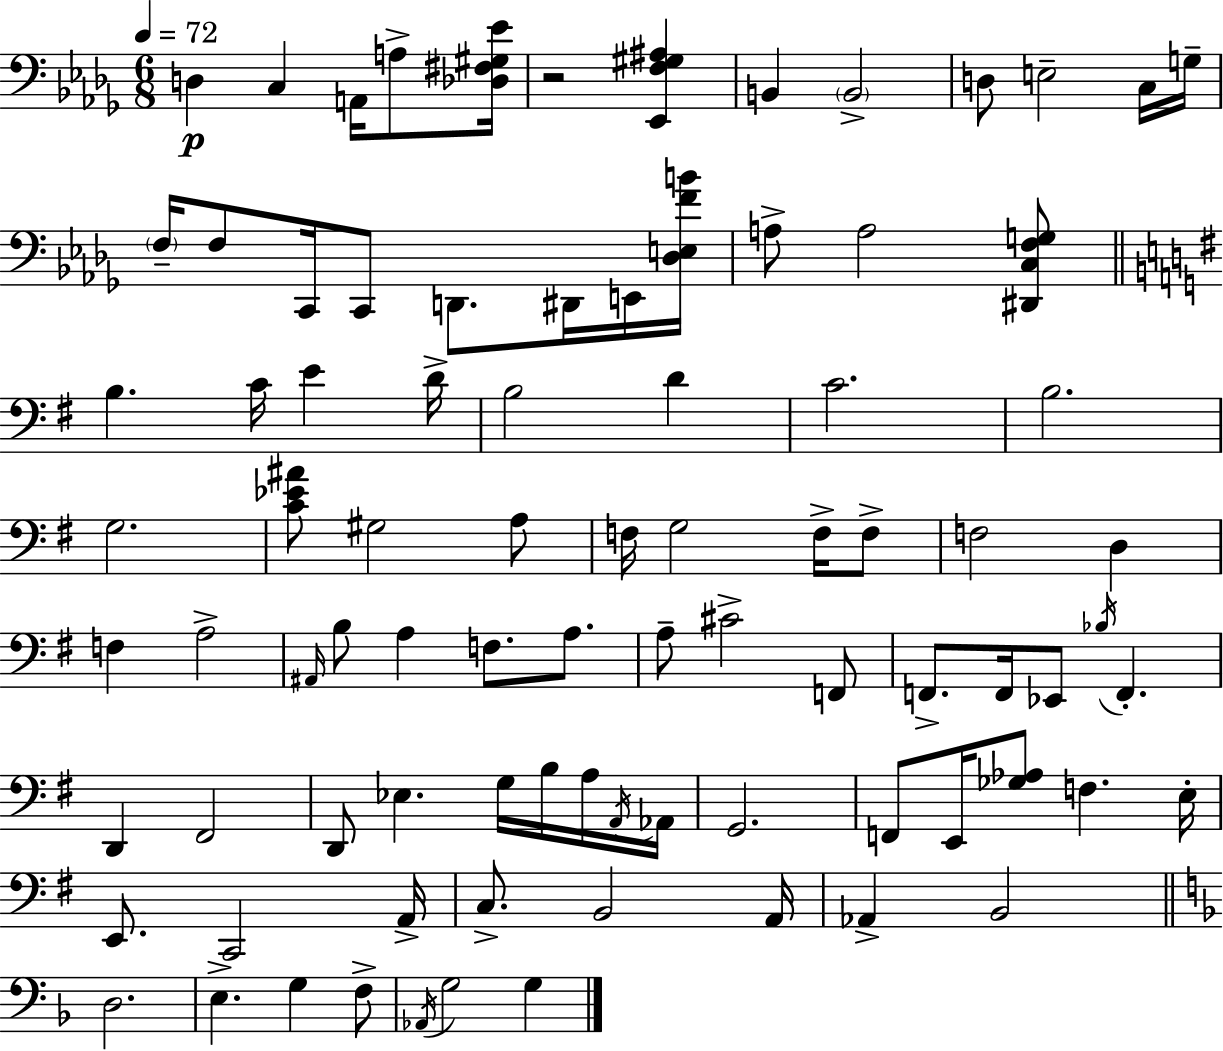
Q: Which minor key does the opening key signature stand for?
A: Bb minor